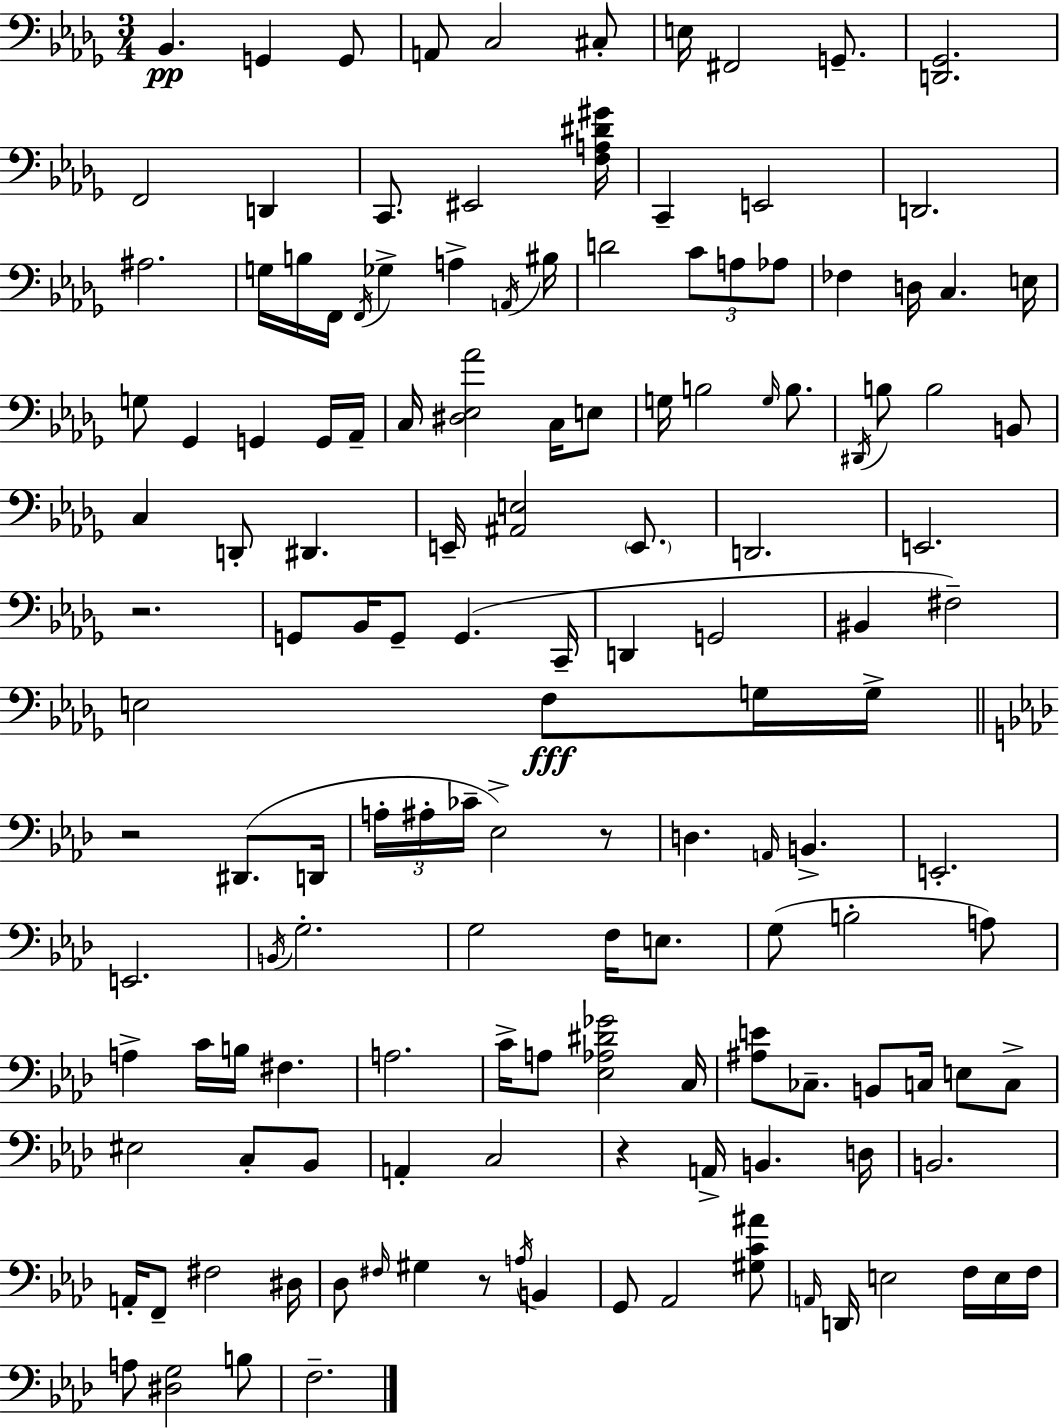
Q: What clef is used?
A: bass